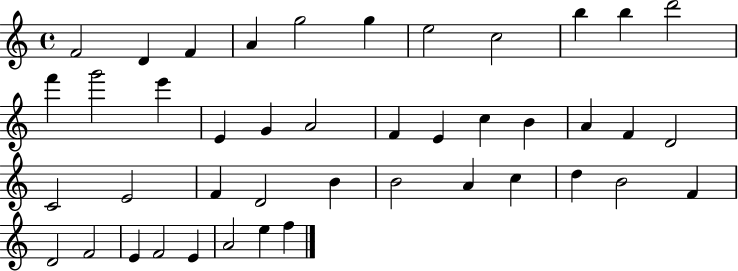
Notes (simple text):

F4/h D4/q F4/q A4/q G5/h G5/q E5/h C5/h B5/q B5/q D6/h F6/q G6/h E6/q E4/q G4/q A4/h F4/q E4/q C5/q B4/q A4/q F4/q D4/h C4/h E4/h F4/q D4/h B4/q B4/h A4/q C5/q D5/q B4/h F4/q D4/h F4/h E4/q F4/h E4/q A4/h E5/q F5/q